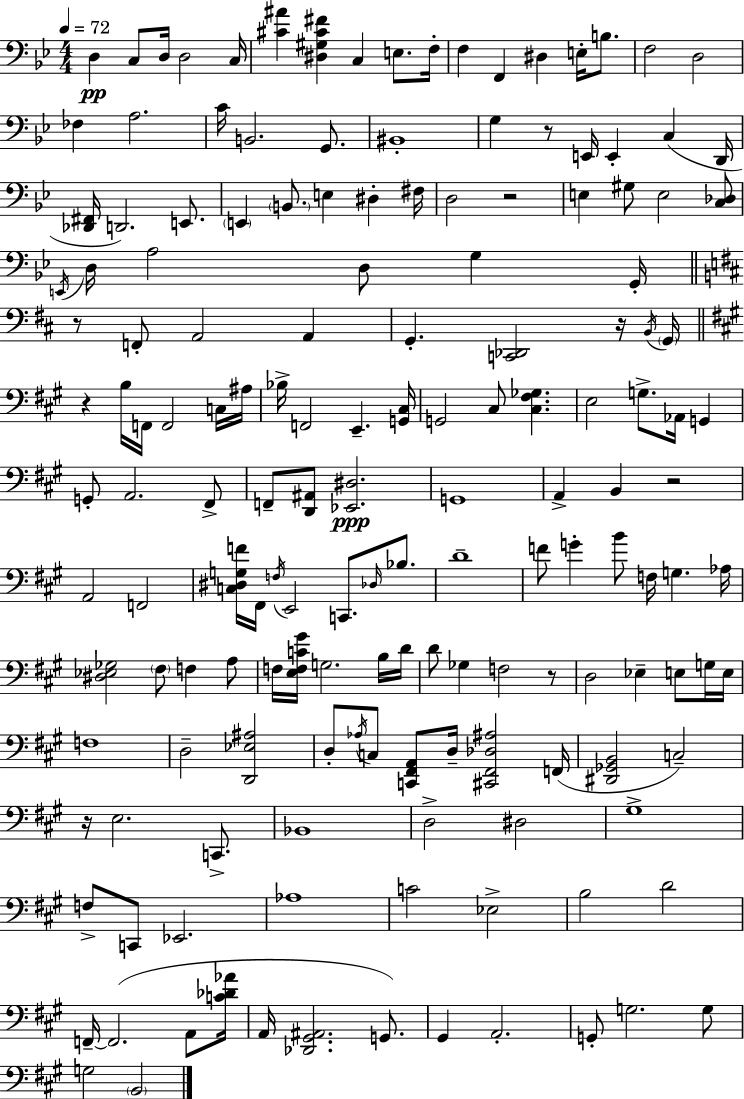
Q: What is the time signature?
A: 4/4